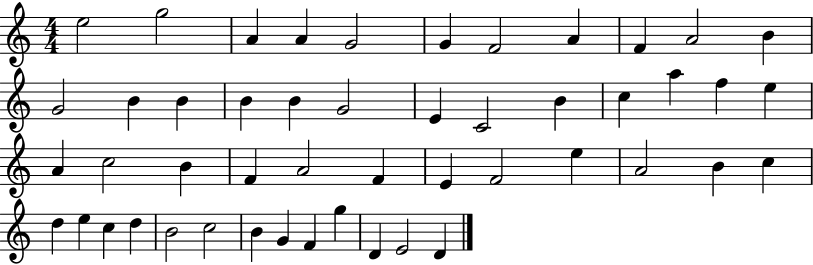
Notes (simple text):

E5/h G5/h A4/q A4/q G4/h G4/q F4/h A4/q F4/q A4/h B4/q G4/h B4/q B4/q B4/q B4/q G4/h E4/q C4/h B4/q C5/q A5/q F5/q E5/q A4/q C5/h B4/q F4/q A4/h F4/q E4/q F4/h E5/q A4/h B4/q C5/q D5/q E5/q C5/q D5/q B4/h C5/h B4/q G4/q F4/q G5/q D4/q E4/h D4/q